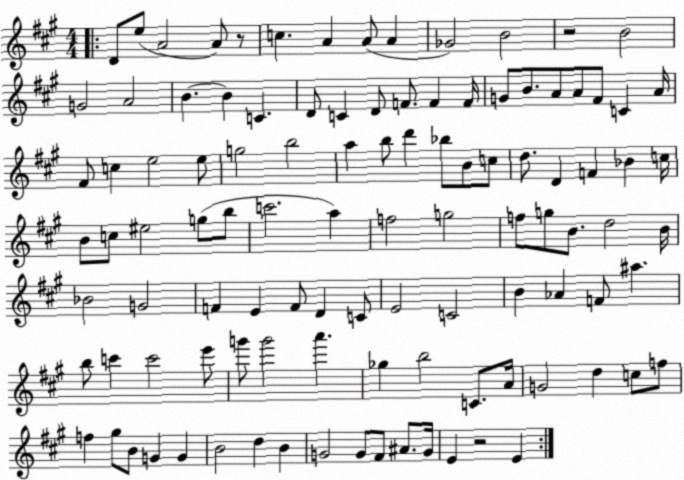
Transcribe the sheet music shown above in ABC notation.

X:1
T:
M:4/4
L:1/8
K:A
|: D (e A4 A) z | =c3 A2 (A A2 | _G4) B4 | z4 B4 |
=G4 A4 | B3- B2 =C3 | D =C2 D =F3/2 =F2 =F/2 | =G B3/2 A A F =C2 A/2 |
F =c2 e4 e | =g4 b4 | a2 b d'2 _b =B =c | d3/2 D2 =F2 _B2 =c/2 |
B =c ^e4 (=g b | =c'6 a2) | =f4 =g4 | =f =g B3/2 d4 B/2 |
_B4 =G4 | =F2 E2 =F D2 =C | E4 =C4 | B2 _A2 =F ^a3 |
b =c'2 =c'4 e' | =g' =g'4 a'3 | _g2 b4 =C3/2 A/2 | =G4 d2 =c =f |
=f2 g B =G2 =G2 | B4 d2 B2 | =G4 =G F ^A3/2 =G/2 | E2 z4 E2 :|